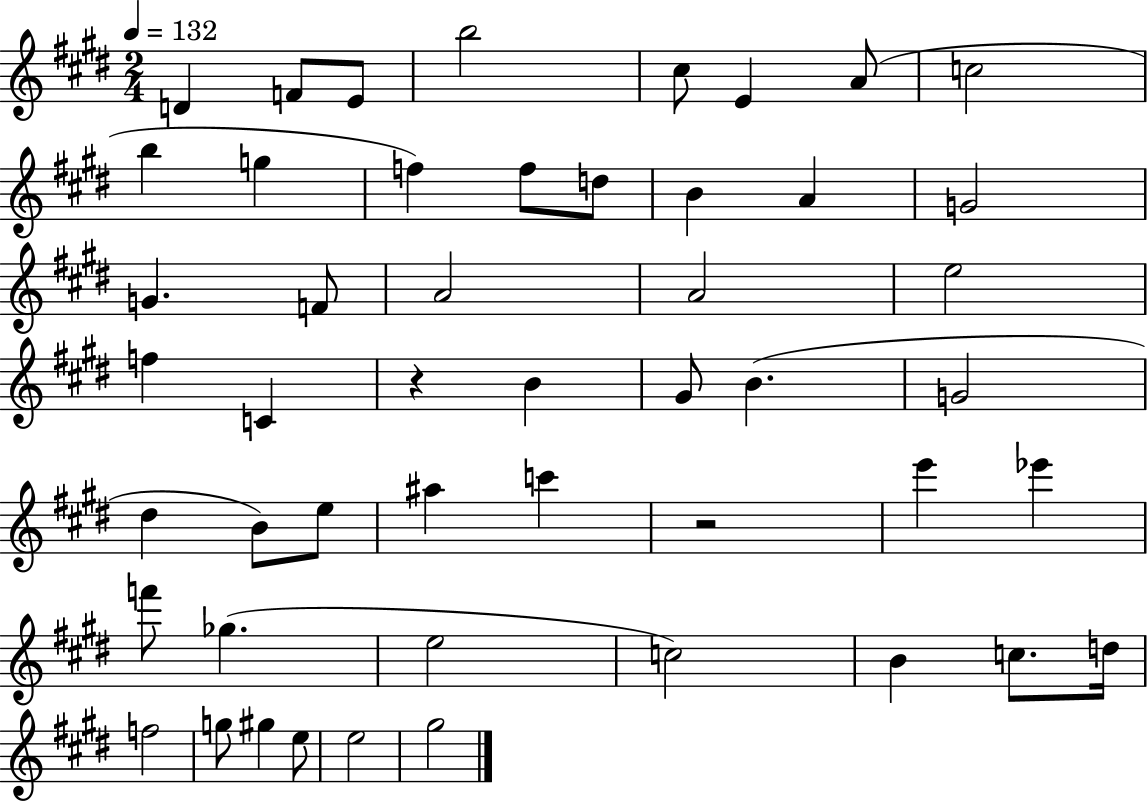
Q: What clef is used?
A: treble